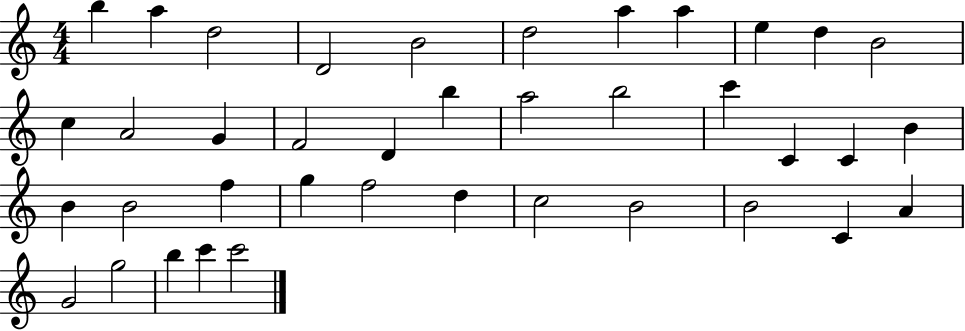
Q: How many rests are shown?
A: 0